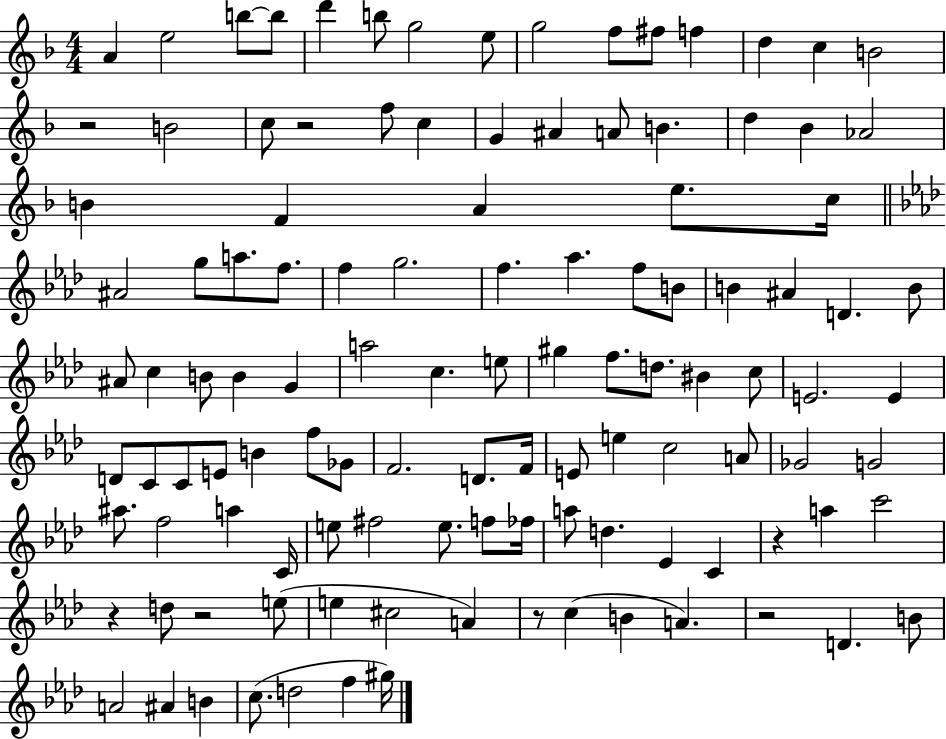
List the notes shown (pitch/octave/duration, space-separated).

A4/q E5/h B5/e B5/e D6/q B5/e G5/h E5/e G5/h F5/e F#5/e F5/q D5/q C5/q B4/h R/h B4/h C5/e R/h F5/e C5/q G4/q A#4/q A4/e B4/q. D5/q Bb4/q Ab4/h B4/q F4/q A4/q E5/e. C5/s A#4/h G5/e A5/e. F5/e. F5/q G5/h. F5/q. Ab5/q. F5/e B4/e B4/q A#4/q D4/q. B4/e A#4/e C5/q B4/e B4/q G4/q A5/h C5/q. E5/e G#5/q F5/e. D5/e. B#4/q C5/e E4/h. E4/q D4/e C4/e C4/e E4/e B4/q F5/e Gb4/e F4/h. D4/e. F4/s E4/e E5/q C5/h A4/e Gb4/h G4/h A#5/e. F5/h A5/q C4/s E5/e F#5/h E5/e. F5/e Fb5/s A5/e D5/q. Eb4/q C4/q R/q A5/q C6/h R/q D5/e R/h E5/e E5/q C#5/h A4/q R/e C5/q B4/q A4/q. R/h D4/q. B4/e A4/h A#4/q B4/q C5/e. D5/h F5/q G#5/s